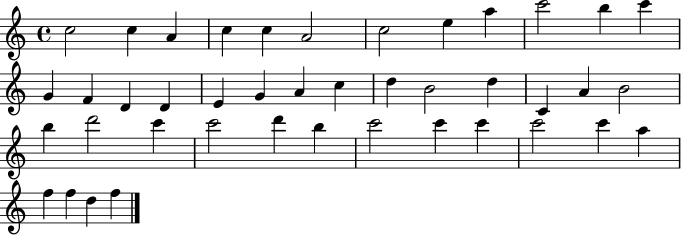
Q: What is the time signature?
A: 4/4